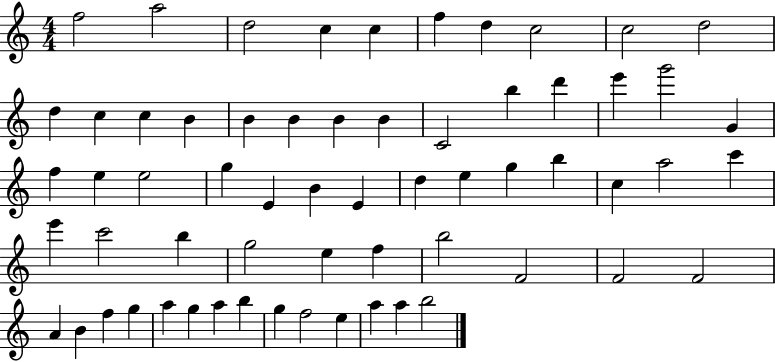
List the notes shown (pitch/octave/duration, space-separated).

F5/h A5/h D5/h C5/q C5/q F5/q D5/q C5/h C5/h D5/h D5/q C5/q C5/q B4/q B4/q B4/q B4/q B4/q C4/h B5/q D6/q E6/q G6/h G4/q F5/q E5/q E5/h G5/q E4/q B4/q E4/q D5/q E5/q G5/q B5/q C5/q A5/h C6/q E6/q C6/h B5/q G5/h E5/q F5/q B5/h F4/h F4/h F4/h A4/q B4/q F5/q G5/q A5/q G5/q A5/q B5/q G5/q F5/h E5/q A5/q A5/q B5/h